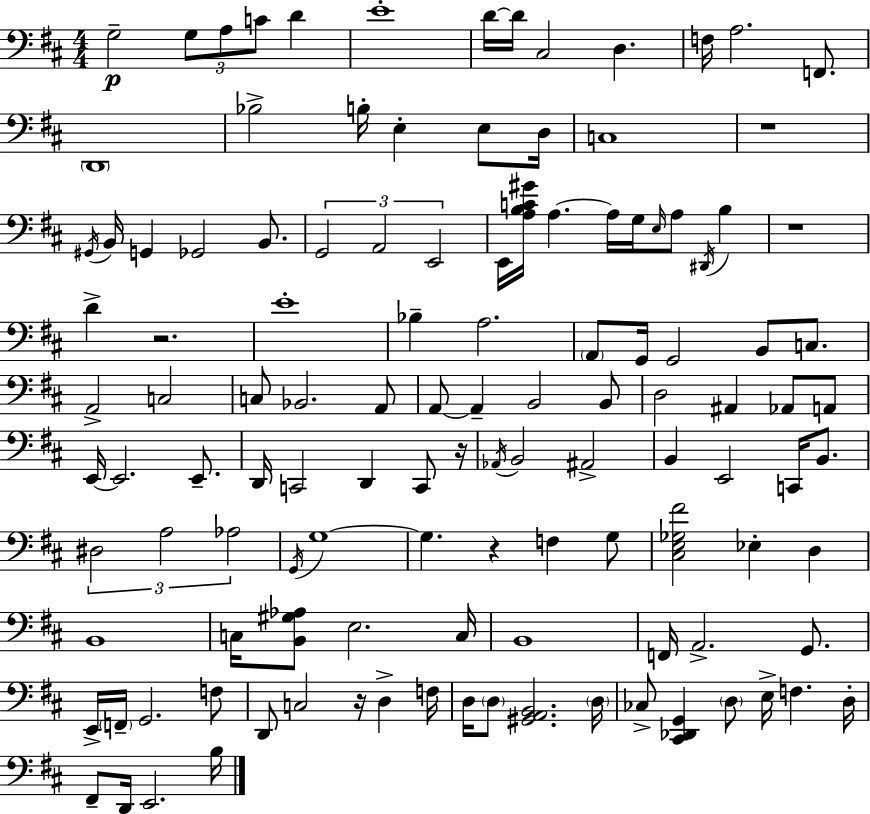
{
  \clef bass
  \numericTimeSignature
  \time 4/4
  \key d \major
  g2--\p \tuplet 3/2 { g8 a8 c'8 } d'4 | e'1-. | d'16~ d'16 cis2 d4. | f16 a2. f,8. | \break \parenthesize d,1 | bes2-> b16-. e4-. e8 d16 | c1 | r1 | \break \acciaccatura { gis,16 } b,16 g,4 ges,2 b,8. | \tuplet 3/2 { g,2 a,2 e,2 } | e,16 <a b c' gis'>16 a4.~ a16 g16 \grace { e16 } a8 \acciaccatura { dis,16 } b4 | r1 | \break d'4-> r2. | e'1-. | bes4-- a2. | \parenthesize a,8 g,16 g,2 b,8 c8. | \break a,2-> c2 | c8 bes,2. a,8 | a,8~ a,4-- b,2 b,8 | d2 ais,4 aes,8 a,8 | \break e,16~ e,2. e,8.-- | d,16 c,2 d,4 c,8 r16 | \acciaccatura { aes,16 } b,2 ais,2-> | b,4 e,2 c,16 b,8. | \break \tuplet 3/2 { dis2 a2 aes2 } | \acciaccatura { g,16 } g1~ | g4. r4 f4 g8 | <cis e ges fis'>2 ees4-. d4 | \break b,1 | c16 <b, gis aes>8 e2. c16 | b,1 | f,16 a,2.-> g,8. | \break e,16-> \parenthesize f,16-- g,2. f8 | d,8 c2 r16 d4-> f16 | d16 \parenthesize d8 <gis, a, b,>2. \parenthesize d16 | ces8-> <cis, des, g,>4 \parenthesize d8 e16-> f4. d16-. | \break fis,8-- d,16 e,2. b16 | \bar "|."
}